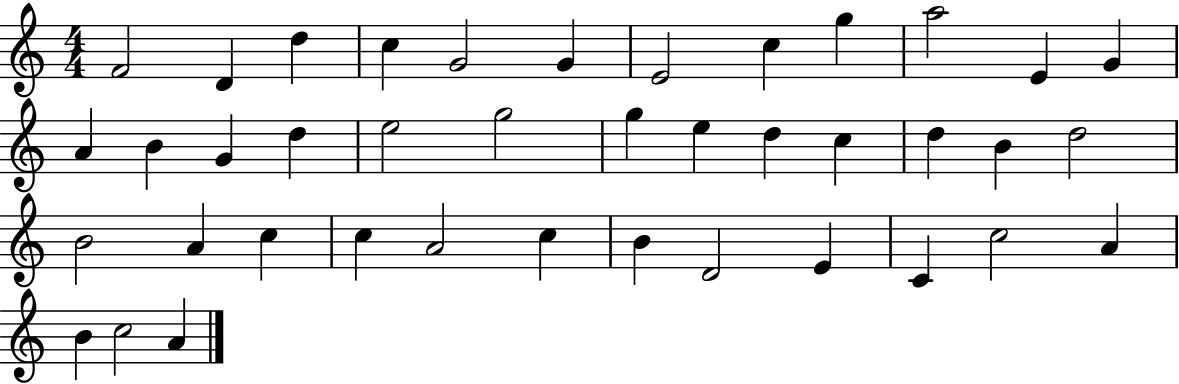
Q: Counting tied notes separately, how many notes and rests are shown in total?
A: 40